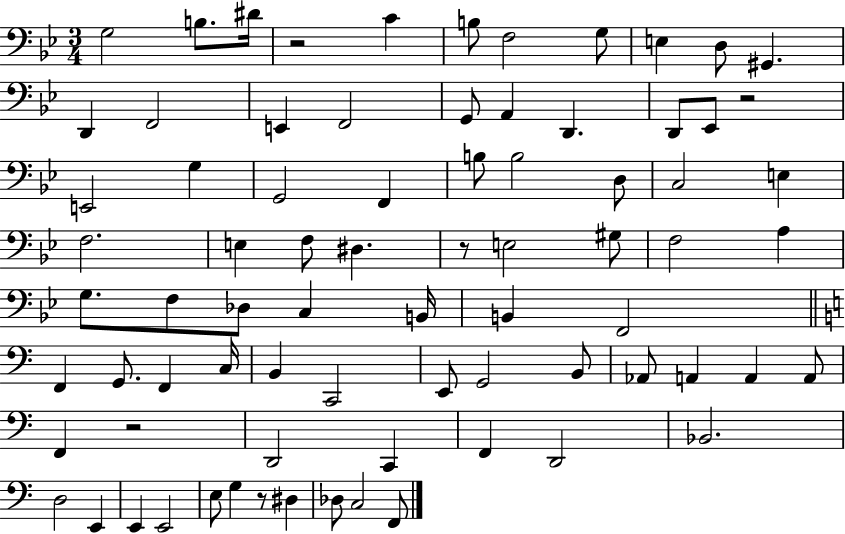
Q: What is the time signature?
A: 3/4